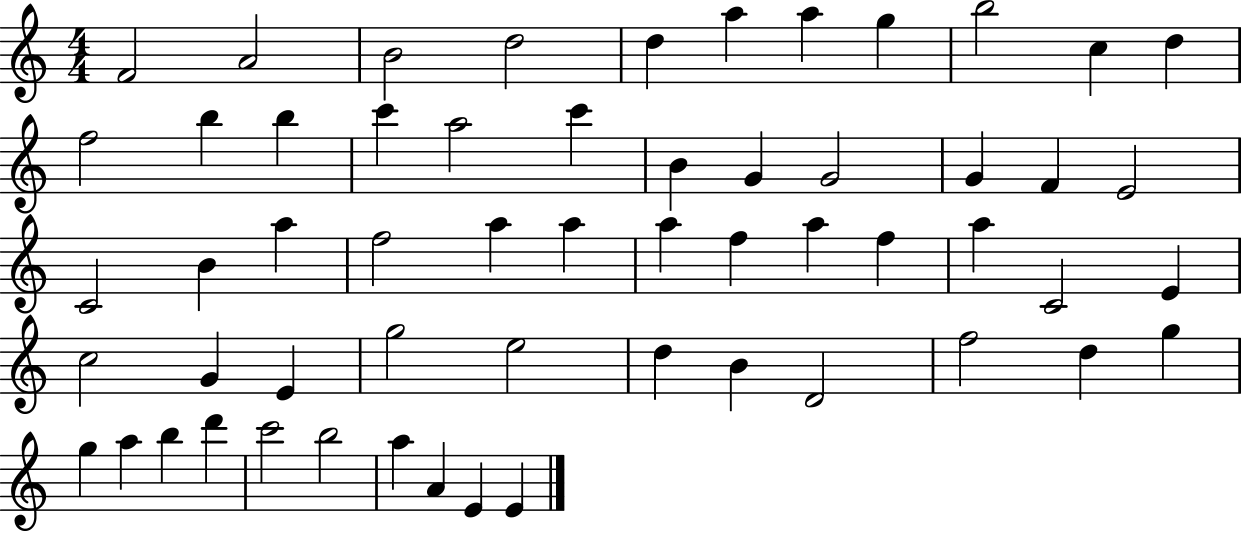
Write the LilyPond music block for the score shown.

{
  \clef treble
  \numericTimeSignature
  \time 4/4
  \key c \major
  f'2 a'2 | b'2 d''2 | d''4 a''4 a''4 g''4 | b''2 c''4 d''4 | \break f''2 b''4 b''4 | c'''4 a''2 c'''4 | b'4 g'4 g'2 | g'4 f'4 e'2 | \break c'2 b'4 a''4 | f''2 a''4 a''4 | a''4 f''4 a''4 f''4 | a''4 c'2 e'4 | \break c''2 g'4 e'4 | g''2 e''2 | d''4 b'4 d'2 | f''2 d''4 g''4 | \break g''4 a''4 b''4 d'''4 | c'''2 b''2 | a''4 a'4 e'4 e'4 | \bar "|."
}